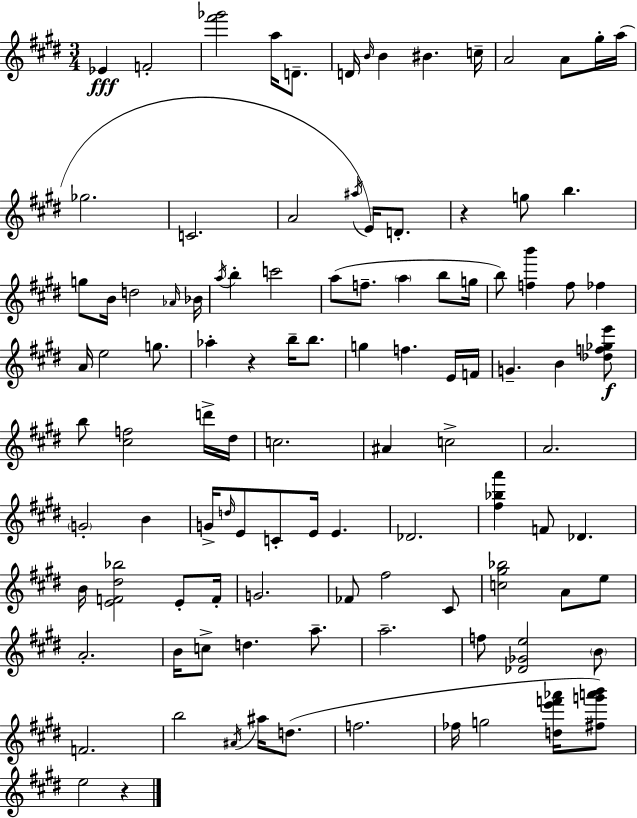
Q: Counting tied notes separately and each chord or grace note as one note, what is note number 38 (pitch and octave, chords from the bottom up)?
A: F5